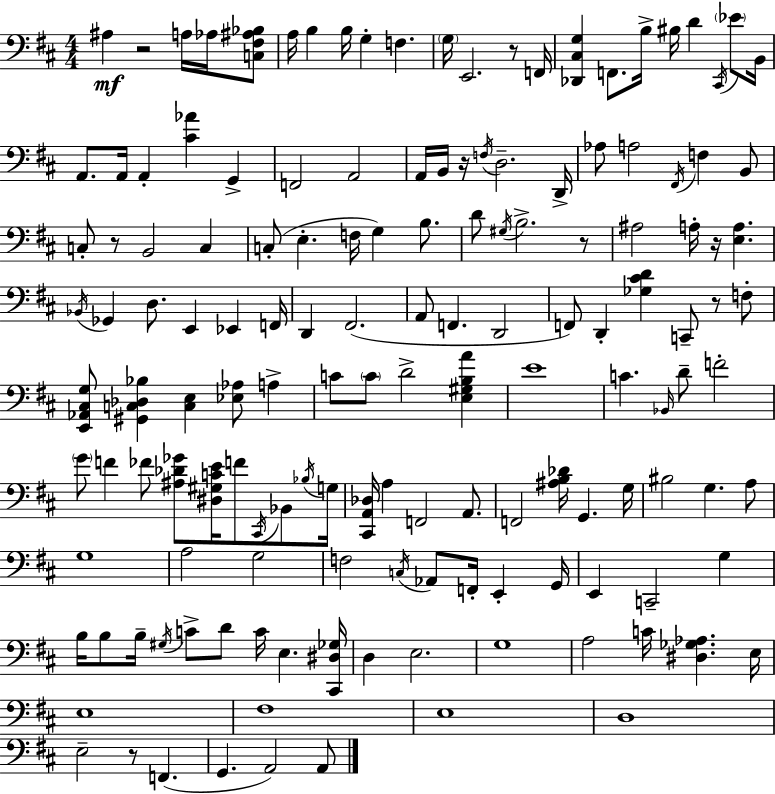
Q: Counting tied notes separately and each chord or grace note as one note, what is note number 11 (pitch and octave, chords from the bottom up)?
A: E2